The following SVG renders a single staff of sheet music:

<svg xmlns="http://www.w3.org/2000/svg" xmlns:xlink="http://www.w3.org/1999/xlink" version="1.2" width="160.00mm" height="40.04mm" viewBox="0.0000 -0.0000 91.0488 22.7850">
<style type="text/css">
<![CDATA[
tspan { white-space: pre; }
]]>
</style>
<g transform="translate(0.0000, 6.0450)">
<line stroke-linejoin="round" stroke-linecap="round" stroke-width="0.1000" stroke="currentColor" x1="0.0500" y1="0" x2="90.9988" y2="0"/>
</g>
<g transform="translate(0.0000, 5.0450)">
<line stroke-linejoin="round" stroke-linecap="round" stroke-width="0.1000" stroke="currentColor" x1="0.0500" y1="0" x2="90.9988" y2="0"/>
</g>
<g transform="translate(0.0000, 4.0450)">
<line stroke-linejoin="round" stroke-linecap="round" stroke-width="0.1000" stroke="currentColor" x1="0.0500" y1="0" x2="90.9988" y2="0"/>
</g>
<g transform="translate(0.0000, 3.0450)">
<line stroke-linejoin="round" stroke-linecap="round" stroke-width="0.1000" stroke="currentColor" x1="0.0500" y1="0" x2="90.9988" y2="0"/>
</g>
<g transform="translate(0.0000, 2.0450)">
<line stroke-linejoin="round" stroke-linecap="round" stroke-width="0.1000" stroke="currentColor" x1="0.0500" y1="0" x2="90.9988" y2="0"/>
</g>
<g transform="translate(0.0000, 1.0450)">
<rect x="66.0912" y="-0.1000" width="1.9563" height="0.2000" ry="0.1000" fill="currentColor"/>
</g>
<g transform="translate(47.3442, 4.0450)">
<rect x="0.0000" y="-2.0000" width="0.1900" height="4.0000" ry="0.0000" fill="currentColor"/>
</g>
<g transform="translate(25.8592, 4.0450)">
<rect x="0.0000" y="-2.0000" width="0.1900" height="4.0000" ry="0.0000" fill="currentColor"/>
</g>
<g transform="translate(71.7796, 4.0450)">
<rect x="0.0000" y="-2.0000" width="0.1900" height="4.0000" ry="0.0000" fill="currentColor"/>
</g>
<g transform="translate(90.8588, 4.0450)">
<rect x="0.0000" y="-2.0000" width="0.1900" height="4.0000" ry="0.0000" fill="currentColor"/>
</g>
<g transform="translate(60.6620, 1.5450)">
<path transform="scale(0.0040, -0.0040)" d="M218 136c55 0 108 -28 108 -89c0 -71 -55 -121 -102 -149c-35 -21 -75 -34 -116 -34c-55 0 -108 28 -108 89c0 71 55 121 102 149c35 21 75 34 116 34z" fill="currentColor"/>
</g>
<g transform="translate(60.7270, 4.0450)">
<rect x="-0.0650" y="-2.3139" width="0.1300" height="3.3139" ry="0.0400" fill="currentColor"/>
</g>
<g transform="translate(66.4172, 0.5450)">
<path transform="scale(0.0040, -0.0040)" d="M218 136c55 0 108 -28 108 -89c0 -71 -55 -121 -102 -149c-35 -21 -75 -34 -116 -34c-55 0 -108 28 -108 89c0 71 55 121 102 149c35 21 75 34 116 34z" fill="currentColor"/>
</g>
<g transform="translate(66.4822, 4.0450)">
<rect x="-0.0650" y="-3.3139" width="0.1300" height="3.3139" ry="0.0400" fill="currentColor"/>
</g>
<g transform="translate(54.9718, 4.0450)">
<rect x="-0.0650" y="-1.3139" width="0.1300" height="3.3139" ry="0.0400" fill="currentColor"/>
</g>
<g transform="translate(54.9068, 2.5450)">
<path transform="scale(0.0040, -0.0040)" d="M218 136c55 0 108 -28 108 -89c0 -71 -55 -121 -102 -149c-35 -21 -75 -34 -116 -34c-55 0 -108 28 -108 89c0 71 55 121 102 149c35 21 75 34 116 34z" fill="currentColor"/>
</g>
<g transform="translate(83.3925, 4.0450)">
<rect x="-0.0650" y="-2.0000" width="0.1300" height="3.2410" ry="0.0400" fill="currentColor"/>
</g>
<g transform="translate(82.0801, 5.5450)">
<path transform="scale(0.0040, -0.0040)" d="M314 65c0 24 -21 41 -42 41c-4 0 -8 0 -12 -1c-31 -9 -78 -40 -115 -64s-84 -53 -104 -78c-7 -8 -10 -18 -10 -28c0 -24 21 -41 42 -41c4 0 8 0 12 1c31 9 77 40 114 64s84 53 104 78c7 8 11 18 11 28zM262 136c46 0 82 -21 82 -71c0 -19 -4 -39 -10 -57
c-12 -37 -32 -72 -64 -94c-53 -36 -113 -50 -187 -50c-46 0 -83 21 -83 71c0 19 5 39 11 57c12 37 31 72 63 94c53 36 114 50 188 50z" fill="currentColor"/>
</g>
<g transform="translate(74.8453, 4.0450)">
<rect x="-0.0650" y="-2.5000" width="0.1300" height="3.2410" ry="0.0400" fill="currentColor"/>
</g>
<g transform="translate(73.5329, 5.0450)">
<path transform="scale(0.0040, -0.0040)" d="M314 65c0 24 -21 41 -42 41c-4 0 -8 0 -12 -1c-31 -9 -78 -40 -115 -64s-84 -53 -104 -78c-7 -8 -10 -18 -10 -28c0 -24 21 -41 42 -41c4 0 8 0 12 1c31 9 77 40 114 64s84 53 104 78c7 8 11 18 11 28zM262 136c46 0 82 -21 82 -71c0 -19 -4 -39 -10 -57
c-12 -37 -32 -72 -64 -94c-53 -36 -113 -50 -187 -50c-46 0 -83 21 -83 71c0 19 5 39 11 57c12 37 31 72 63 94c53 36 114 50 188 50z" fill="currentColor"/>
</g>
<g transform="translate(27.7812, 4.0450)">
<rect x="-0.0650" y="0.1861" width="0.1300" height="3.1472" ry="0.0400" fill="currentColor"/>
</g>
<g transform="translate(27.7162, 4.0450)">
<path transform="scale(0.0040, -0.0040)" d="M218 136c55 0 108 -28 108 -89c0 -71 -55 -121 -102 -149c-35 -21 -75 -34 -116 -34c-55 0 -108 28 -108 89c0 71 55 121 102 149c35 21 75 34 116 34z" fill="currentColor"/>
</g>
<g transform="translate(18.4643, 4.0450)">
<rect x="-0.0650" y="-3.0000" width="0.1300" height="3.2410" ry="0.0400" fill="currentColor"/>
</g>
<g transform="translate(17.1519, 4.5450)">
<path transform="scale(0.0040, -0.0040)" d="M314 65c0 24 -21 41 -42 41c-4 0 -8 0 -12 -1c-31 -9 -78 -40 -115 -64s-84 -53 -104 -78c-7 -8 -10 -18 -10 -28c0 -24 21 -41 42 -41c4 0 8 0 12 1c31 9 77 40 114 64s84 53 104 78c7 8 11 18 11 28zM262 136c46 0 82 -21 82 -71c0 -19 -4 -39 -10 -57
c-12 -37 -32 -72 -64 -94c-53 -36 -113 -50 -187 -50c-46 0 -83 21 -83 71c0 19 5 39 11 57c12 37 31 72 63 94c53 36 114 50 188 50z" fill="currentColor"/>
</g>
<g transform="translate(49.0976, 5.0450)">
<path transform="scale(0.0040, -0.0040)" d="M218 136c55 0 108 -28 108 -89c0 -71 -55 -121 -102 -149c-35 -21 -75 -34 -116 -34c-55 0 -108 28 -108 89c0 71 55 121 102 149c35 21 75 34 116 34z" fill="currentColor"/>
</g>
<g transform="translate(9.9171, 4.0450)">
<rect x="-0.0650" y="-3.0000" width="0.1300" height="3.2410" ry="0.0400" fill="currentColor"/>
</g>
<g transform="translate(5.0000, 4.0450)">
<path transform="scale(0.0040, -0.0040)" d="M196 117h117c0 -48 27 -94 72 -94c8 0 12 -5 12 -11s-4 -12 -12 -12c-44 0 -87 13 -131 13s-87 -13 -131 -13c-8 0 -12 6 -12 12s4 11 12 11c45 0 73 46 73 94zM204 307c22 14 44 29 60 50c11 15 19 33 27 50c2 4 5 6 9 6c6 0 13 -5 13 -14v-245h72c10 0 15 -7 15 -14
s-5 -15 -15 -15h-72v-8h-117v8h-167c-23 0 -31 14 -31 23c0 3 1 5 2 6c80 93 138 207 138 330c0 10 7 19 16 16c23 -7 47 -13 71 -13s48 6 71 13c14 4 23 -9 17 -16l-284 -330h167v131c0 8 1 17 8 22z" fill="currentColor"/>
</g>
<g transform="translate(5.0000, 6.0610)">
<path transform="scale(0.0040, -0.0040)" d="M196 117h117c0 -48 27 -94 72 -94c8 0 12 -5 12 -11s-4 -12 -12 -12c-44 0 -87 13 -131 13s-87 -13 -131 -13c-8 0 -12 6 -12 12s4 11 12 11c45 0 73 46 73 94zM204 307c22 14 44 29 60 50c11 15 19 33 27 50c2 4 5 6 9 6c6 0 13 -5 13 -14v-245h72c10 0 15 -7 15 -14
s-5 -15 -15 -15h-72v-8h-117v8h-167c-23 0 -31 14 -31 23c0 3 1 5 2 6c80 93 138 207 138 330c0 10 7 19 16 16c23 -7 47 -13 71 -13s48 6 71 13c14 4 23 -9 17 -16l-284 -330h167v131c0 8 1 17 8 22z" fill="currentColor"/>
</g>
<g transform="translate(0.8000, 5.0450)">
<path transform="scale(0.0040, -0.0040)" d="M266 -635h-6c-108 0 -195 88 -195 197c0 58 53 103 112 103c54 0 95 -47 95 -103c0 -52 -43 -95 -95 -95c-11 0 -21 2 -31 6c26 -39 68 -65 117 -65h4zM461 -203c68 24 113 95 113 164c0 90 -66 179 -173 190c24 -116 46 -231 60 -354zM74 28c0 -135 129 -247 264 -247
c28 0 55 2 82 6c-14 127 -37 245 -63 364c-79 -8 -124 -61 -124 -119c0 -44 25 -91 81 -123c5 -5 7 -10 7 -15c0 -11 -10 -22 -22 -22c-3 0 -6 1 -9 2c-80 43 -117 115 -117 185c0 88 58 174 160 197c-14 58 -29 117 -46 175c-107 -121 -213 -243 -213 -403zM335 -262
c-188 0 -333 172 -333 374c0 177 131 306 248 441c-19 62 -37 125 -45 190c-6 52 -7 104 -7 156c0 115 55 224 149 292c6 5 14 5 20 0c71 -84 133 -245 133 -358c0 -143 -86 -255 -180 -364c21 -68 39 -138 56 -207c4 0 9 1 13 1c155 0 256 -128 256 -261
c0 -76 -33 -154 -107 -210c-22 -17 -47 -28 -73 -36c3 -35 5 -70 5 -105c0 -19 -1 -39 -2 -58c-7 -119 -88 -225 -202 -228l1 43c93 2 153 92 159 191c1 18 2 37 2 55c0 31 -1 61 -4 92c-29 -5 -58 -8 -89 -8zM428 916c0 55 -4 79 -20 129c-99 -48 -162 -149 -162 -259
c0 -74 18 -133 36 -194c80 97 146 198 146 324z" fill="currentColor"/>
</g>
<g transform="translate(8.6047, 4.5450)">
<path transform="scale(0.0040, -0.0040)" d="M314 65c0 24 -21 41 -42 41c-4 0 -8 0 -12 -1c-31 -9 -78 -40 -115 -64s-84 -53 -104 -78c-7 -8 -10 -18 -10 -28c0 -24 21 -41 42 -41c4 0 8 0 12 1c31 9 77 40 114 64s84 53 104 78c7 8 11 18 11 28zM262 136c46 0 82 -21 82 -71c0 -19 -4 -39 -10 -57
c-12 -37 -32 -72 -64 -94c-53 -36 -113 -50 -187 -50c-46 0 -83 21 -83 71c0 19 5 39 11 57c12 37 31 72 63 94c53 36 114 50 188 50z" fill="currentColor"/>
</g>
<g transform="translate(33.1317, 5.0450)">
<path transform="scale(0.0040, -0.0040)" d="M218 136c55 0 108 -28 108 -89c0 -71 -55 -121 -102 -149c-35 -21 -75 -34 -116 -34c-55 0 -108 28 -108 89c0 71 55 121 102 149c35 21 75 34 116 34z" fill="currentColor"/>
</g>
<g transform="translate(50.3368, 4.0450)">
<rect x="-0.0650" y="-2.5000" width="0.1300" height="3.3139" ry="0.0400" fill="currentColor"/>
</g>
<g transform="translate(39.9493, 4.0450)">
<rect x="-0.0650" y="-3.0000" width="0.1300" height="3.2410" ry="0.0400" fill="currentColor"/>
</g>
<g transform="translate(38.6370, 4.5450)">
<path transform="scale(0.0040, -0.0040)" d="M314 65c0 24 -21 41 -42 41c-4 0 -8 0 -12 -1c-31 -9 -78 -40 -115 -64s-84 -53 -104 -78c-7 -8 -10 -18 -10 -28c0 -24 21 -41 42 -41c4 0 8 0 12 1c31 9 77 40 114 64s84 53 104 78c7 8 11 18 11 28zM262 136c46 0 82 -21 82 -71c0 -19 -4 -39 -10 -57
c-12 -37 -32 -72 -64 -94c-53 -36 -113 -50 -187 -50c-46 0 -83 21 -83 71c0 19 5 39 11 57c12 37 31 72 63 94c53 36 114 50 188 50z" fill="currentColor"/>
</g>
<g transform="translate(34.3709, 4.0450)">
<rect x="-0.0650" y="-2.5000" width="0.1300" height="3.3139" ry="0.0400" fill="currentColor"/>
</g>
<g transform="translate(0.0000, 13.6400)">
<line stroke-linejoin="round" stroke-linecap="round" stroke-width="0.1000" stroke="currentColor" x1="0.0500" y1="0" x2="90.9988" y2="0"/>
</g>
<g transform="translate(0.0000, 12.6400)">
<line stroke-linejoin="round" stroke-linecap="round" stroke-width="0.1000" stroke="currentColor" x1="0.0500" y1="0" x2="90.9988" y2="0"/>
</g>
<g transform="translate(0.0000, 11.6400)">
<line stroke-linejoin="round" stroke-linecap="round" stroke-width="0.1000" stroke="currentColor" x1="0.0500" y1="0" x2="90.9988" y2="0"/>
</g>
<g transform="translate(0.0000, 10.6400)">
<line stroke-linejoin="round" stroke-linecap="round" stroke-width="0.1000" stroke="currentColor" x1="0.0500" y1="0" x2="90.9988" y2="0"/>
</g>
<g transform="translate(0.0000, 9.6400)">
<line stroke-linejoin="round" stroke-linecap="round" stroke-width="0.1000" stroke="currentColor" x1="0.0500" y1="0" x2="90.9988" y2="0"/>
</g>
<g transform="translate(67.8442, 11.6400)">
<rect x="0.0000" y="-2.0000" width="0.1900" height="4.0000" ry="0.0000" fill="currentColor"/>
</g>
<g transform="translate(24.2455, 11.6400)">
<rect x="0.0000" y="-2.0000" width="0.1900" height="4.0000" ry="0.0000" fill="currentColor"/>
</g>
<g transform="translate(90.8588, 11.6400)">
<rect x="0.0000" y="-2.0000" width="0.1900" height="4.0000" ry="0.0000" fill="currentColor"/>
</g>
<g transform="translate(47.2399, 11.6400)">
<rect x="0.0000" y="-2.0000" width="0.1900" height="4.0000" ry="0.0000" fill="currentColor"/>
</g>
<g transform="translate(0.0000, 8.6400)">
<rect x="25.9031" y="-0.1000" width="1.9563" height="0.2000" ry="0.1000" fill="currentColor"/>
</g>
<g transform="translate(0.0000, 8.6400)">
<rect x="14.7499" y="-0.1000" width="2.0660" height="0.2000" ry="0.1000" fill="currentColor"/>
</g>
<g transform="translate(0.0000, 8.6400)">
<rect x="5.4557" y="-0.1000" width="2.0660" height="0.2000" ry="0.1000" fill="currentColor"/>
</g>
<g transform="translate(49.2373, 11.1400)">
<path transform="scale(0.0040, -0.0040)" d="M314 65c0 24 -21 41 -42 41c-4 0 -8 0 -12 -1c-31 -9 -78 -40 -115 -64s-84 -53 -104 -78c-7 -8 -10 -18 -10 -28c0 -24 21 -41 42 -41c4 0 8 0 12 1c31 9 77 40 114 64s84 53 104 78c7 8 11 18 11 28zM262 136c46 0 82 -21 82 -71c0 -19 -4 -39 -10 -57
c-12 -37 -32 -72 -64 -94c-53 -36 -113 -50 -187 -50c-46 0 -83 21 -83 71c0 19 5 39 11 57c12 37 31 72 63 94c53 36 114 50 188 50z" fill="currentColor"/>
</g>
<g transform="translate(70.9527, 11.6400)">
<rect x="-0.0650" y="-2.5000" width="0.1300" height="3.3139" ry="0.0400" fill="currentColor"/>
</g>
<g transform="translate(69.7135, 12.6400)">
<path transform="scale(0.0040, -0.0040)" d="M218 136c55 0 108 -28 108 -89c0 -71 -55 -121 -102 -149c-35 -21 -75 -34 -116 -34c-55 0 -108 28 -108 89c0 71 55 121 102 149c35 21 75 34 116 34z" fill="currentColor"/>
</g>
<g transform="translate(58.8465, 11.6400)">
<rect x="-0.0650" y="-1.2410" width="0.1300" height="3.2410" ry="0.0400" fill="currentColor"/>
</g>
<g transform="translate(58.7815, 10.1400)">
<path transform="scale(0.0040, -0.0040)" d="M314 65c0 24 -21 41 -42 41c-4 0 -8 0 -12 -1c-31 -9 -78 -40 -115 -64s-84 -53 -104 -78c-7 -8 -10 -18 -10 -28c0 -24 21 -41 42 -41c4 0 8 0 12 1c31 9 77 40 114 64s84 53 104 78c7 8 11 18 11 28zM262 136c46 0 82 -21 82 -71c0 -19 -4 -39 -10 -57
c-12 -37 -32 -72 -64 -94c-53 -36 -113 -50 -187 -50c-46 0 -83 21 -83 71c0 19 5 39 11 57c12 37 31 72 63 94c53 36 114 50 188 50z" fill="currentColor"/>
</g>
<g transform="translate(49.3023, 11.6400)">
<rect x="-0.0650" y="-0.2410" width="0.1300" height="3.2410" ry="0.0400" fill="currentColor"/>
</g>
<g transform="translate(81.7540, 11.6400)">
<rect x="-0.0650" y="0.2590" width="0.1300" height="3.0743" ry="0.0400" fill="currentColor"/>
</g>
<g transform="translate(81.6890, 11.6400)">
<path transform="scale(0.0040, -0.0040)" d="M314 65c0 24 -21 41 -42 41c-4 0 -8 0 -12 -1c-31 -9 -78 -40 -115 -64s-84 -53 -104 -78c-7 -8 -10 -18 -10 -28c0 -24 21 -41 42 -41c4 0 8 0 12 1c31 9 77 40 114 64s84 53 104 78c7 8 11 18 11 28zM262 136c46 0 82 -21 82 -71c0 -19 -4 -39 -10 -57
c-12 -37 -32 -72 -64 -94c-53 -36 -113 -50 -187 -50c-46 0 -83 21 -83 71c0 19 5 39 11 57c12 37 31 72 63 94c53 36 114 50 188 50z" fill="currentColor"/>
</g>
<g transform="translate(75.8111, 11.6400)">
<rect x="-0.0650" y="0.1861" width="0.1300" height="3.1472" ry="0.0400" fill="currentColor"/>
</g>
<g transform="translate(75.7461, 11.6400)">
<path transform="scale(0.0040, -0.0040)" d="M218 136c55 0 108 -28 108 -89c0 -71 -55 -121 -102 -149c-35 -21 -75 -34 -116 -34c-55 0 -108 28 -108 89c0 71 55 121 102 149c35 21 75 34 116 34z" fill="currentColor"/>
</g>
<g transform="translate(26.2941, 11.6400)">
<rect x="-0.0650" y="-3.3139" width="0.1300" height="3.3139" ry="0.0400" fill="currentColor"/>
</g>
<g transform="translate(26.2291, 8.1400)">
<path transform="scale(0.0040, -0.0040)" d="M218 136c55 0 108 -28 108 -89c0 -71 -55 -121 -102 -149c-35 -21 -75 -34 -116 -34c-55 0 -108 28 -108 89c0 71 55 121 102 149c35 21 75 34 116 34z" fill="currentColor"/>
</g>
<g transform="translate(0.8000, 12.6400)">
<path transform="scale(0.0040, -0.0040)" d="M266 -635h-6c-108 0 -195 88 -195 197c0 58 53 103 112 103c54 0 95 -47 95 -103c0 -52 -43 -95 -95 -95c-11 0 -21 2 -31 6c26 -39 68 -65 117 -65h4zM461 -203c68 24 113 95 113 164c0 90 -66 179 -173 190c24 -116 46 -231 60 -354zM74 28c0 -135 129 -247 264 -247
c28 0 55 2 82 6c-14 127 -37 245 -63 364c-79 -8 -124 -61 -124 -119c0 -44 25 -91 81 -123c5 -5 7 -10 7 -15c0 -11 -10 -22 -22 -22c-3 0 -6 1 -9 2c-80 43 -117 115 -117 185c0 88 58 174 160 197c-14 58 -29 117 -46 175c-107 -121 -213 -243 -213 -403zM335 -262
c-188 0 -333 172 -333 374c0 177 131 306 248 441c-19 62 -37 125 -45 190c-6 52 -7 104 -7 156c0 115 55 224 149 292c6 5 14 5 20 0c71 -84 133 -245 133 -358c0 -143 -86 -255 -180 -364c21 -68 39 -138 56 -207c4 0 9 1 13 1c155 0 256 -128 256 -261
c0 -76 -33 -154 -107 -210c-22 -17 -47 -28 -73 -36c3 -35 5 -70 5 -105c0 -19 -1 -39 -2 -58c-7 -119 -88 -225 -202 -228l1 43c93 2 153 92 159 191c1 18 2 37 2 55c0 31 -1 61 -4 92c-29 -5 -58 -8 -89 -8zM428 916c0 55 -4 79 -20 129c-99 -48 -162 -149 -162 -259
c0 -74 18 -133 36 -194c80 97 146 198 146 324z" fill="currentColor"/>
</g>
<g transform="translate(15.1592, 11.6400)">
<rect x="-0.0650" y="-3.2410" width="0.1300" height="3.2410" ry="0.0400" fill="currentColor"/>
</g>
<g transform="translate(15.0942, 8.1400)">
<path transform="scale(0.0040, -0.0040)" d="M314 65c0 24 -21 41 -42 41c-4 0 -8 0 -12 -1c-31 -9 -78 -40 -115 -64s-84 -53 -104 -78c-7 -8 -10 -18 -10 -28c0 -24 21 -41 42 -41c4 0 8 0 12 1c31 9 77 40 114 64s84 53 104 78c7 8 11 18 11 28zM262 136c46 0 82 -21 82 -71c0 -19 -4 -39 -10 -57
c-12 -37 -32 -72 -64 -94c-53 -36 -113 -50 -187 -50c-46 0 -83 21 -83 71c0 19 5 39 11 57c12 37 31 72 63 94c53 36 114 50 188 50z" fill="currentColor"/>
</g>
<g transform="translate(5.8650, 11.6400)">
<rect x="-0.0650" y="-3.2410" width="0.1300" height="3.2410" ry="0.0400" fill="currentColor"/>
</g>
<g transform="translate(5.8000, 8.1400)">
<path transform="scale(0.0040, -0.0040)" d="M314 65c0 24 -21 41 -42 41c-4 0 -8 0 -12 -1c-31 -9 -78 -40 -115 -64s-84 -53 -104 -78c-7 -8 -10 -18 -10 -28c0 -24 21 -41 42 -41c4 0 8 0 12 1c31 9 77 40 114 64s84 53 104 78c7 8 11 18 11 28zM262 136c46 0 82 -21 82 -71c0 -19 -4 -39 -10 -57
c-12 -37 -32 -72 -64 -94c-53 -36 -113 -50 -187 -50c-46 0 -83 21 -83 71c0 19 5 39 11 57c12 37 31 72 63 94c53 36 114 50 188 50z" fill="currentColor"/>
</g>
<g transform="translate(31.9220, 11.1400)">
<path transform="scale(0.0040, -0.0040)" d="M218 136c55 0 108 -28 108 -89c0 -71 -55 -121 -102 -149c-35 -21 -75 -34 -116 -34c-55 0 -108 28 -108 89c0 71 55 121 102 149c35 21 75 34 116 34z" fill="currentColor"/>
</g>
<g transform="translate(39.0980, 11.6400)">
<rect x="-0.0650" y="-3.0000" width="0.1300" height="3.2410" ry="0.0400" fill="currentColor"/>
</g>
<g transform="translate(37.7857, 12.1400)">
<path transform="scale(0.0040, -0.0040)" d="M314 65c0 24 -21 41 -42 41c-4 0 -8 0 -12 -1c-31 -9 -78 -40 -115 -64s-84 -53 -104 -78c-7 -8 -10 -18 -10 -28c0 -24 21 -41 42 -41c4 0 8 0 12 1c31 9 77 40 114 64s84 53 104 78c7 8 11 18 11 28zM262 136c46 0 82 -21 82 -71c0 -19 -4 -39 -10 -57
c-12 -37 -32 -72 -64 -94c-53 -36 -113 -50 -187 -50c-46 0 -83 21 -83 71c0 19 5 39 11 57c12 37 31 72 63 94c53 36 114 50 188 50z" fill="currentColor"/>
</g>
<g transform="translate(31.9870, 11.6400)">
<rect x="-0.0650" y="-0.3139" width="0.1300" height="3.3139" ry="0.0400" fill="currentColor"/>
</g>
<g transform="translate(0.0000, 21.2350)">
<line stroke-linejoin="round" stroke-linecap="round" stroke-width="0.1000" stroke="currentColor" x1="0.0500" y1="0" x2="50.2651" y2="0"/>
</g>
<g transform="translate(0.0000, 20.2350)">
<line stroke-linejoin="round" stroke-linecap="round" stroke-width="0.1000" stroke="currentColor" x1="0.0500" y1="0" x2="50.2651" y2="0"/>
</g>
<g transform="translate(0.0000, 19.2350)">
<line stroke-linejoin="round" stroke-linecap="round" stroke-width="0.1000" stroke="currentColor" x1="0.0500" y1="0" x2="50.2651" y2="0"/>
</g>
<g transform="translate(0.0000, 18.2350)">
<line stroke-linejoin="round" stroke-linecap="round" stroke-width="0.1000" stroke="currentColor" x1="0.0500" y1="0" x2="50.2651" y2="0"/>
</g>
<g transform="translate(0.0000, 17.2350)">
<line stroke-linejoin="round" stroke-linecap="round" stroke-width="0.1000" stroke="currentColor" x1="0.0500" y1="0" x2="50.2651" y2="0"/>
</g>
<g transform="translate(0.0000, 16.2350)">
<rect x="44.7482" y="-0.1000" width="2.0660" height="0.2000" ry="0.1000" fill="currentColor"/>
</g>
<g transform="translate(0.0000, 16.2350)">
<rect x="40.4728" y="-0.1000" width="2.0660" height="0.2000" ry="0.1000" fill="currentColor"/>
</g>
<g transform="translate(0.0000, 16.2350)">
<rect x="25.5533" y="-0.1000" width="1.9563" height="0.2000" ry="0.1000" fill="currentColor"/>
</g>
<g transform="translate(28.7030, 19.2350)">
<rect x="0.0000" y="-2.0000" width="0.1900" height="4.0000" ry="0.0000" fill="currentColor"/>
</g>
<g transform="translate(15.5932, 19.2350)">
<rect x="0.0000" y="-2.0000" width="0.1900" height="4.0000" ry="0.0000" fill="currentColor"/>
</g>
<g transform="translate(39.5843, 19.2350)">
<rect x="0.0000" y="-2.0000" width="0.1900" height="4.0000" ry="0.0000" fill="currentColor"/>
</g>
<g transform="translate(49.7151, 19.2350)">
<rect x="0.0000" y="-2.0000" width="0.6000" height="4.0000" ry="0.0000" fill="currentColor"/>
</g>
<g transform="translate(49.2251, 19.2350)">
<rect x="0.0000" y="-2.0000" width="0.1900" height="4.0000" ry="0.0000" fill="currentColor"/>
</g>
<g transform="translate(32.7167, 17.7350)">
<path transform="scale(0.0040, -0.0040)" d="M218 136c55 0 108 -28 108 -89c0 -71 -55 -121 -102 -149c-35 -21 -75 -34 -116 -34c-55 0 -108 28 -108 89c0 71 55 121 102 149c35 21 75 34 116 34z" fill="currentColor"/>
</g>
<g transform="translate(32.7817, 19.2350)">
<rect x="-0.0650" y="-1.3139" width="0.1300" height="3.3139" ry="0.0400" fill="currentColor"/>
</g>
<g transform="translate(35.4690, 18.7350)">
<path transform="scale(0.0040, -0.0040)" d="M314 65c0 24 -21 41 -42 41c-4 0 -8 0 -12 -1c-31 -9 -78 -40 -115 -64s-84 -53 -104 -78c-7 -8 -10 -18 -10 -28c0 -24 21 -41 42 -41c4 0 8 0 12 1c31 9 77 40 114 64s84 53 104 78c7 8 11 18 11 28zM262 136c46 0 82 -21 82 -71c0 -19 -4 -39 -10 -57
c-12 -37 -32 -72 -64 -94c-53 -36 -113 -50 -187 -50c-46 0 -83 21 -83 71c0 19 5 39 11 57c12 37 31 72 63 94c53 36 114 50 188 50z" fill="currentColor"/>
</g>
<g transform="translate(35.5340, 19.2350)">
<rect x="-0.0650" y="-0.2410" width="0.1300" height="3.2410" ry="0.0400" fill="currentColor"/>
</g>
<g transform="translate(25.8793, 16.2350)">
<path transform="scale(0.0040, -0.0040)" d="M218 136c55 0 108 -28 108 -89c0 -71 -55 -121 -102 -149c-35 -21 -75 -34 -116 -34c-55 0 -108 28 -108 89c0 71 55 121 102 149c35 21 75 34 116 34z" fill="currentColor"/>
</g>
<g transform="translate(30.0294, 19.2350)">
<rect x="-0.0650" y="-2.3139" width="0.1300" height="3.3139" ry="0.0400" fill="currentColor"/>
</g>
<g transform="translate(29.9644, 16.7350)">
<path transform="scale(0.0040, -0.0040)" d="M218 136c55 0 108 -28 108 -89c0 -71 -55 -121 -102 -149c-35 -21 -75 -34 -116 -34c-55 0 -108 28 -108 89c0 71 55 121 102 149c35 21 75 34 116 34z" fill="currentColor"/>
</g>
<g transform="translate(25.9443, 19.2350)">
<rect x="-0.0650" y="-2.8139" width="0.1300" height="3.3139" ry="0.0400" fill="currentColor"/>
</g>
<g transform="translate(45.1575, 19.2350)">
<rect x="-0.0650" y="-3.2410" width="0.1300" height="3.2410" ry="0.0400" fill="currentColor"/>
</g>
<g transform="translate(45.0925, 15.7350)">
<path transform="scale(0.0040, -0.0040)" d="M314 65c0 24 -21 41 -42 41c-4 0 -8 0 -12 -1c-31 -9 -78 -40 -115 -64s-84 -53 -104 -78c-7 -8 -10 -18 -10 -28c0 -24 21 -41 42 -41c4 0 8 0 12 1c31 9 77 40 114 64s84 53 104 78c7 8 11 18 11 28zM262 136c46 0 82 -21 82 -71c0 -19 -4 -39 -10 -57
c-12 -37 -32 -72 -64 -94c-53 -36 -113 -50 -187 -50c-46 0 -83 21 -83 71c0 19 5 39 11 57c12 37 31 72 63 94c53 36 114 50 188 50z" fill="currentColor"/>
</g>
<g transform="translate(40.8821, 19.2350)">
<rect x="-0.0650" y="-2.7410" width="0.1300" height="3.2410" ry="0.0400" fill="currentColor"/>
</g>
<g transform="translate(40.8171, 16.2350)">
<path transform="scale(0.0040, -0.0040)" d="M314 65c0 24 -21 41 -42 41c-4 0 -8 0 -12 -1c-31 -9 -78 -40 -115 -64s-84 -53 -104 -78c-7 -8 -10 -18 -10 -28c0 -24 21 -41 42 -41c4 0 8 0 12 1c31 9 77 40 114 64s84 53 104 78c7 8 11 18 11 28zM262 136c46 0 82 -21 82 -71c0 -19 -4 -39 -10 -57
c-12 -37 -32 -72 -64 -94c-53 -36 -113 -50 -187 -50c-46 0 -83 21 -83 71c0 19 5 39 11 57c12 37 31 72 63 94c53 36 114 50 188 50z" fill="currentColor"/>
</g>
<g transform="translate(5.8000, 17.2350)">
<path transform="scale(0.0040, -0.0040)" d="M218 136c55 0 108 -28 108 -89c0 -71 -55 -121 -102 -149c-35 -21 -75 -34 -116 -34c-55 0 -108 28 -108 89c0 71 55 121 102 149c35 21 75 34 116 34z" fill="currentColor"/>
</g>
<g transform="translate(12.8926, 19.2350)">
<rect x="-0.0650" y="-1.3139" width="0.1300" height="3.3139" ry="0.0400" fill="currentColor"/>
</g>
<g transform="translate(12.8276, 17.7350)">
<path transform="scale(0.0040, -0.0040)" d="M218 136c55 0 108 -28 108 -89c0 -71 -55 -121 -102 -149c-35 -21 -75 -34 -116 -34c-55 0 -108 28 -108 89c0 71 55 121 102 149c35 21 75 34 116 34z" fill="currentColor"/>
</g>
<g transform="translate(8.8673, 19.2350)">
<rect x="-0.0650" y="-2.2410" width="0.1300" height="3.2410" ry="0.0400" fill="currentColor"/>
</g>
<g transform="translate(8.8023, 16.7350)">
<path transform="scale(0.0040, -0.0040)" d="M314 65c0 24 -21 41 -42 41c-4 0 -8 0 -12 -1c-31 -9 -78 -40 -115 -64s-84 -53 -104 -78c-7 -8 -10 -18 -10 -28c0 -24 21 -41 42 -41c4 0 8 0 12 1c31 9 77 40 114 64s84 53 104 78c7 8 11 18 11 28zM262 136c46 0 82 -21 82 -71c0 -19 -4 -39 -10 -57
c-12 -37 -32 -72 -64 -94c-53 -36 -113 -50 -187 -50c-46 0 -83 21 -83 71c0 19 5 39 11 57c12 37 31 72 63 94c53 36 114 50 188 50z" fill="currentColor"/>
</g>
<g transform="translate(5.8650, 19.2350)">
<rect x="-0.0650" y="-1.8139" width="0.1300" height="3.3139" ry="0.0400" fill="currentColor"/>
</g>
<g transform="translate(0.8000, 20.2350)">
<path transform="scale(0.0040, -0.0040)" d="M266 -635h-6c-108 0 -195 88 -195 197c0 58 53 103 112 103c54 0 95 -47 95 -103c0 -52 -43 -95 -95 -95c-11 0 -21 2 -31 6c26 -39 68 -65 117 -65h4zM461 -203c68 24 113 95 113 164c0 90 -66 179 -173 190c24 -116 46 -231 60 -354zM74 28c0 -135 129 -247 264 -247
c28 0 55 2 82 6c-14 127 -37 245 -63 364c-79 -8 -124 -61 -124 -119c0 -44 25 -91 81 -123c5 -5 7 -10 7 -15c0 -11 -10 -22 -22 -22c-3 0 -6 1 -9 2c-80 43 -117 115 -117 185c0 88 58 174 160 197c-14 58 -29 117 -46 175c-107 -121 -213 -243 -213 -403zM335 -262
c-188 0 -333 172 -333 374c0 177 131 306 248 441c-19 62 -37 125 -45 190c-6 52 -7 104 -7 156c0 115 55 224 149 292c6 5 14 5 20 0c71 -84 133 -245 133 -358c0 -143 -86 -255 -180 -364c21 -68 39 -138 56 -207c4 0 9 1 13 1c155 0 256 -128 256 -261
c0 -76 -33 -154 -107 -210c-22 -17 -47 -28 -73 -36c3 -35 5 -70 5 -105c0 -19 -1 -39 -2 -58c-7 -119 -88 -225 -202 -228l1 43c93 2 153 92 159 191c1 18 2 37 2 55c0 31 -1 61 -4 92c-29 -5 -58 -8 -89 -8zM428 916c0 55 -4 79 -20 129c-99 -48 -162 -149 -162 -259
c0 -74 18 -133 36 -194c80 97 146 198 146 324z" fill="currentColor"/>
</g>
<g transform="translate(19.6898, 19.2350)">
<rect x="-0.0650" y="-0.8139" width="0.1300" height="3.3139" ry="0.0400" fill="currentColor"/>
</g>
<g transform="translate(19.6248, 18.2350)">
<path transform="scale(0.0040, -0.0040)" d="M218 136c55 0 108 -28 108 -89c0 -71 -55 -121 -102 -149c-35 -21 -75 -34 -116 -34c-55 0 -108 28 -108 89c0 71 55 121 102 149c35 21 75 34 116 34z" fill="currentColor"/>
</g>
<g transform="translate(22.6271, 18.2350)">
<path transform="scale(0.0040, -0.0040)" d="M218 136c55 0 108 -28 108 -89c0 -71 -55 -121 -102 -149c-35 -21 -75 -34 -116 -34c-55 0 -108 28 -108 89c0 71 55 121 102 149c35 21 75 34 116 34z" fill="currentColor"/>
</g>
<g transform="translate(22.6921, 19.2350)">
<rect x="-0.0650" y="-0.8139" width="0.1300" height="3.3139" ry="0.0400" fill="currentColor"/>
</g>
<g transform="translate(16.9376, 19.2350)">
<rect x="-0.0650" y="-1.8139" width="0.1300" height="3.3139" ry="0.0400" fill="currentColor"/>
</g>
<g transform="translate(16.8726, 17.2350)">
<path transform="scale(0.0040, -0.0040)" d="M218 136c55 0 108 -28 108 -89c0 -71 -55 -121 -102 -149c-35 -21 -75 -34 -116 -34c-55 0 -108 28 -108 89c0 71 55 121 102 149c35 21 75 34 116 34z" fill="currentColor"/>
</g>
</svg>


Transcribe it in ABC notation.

X:1
T:
M:4/4
L:1/8
K:C
A4 A4 | B2 G2 A4 | G2 e2 g2 b2 | G4 F4 |
b4 b4 | b2 c2 A4 | c4 e4 | G2 B2 B4 |
f2 g4 e2 | f2 d2 d2 a2 | g2 e2 c4 | a4 b4 |]